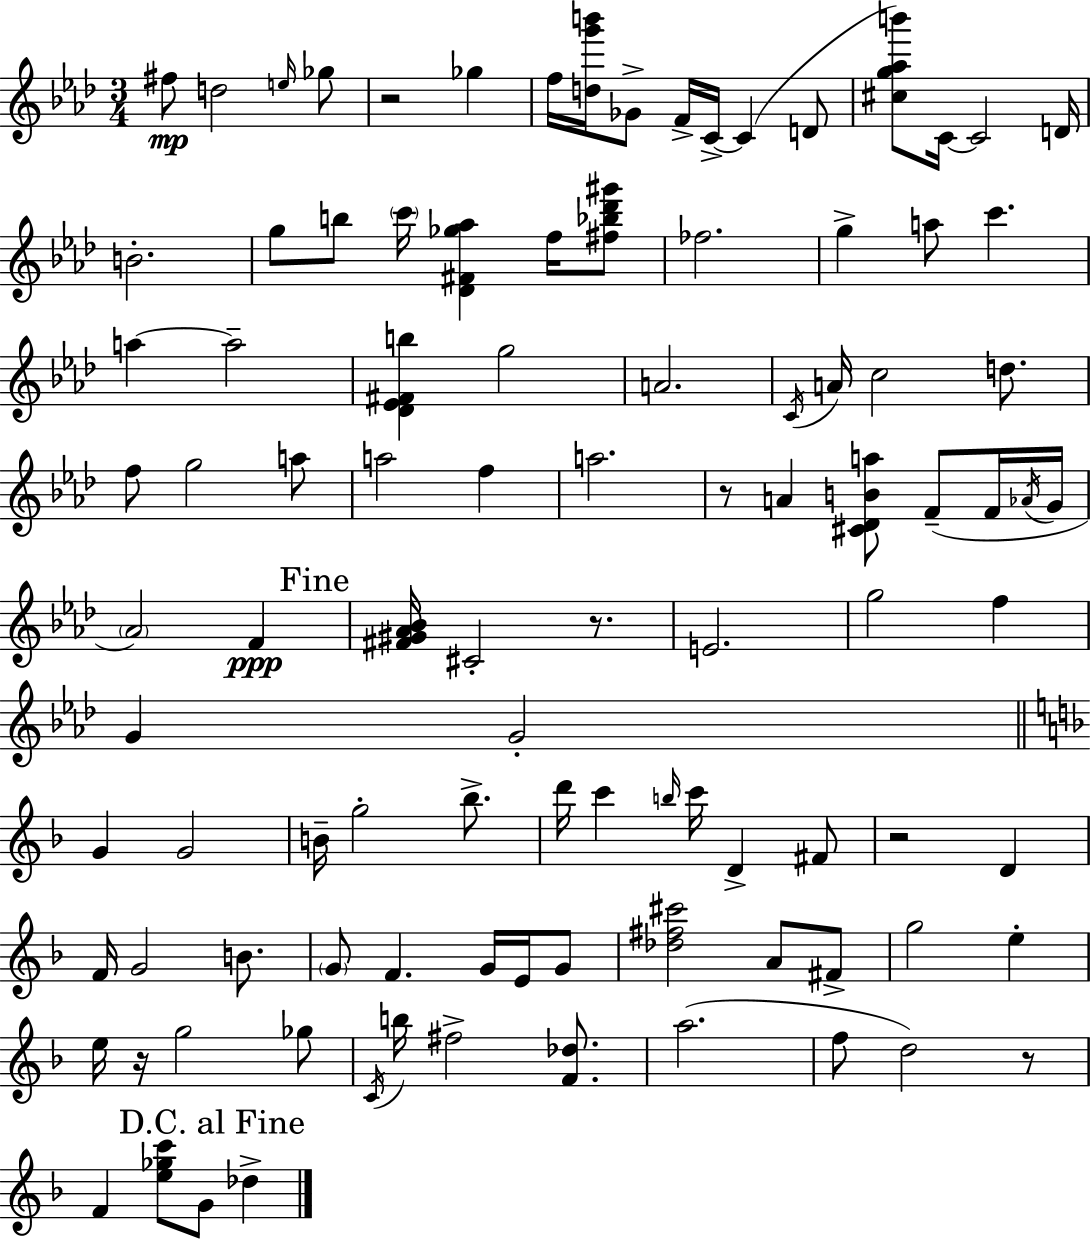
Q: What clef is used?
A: treble